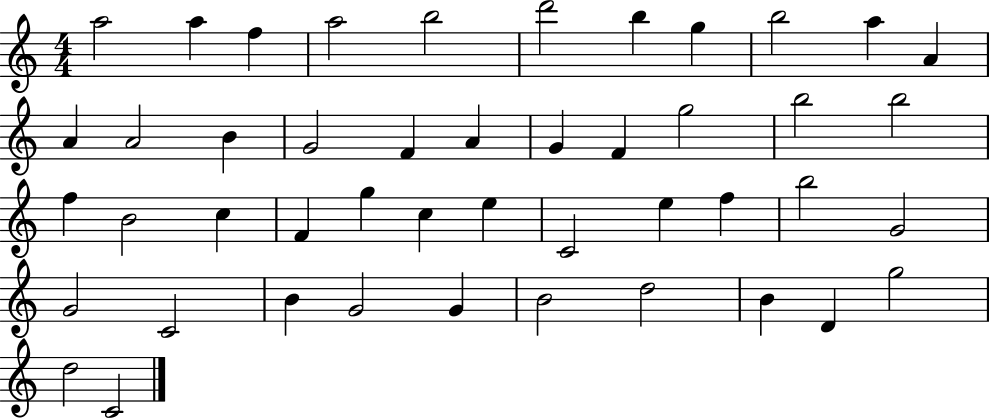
X:1
T:
M:4/4
L:1/8
K:C
a4 a2 f2 | a4 b4 | d'4 b2 g2 | b4 a2 A2 |
A2 A4 B2 | G4 F2 A2 | G2 F2 g4 | b4 b4 |
f2 B4 c2 | F2 g2 c2 e2 | C4 e2 f2 | b4 G4 |
G4 C4 | B2 G4 G2 | B4 d4 | B2 D2 g4 |
d4 C4 |]